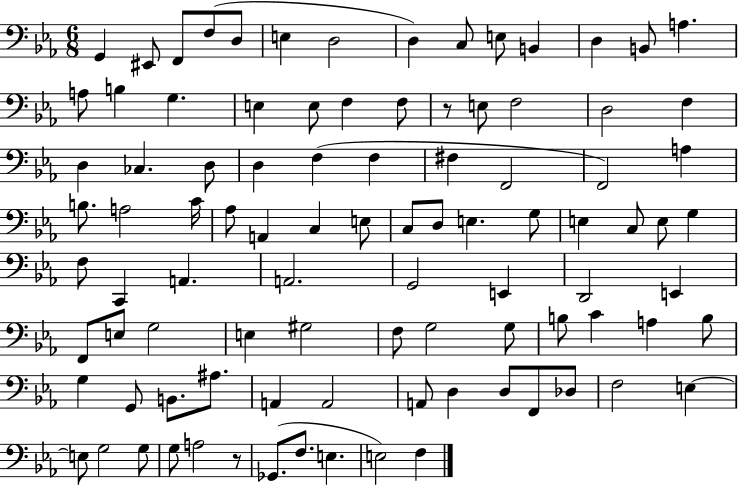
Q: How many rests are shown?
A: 2